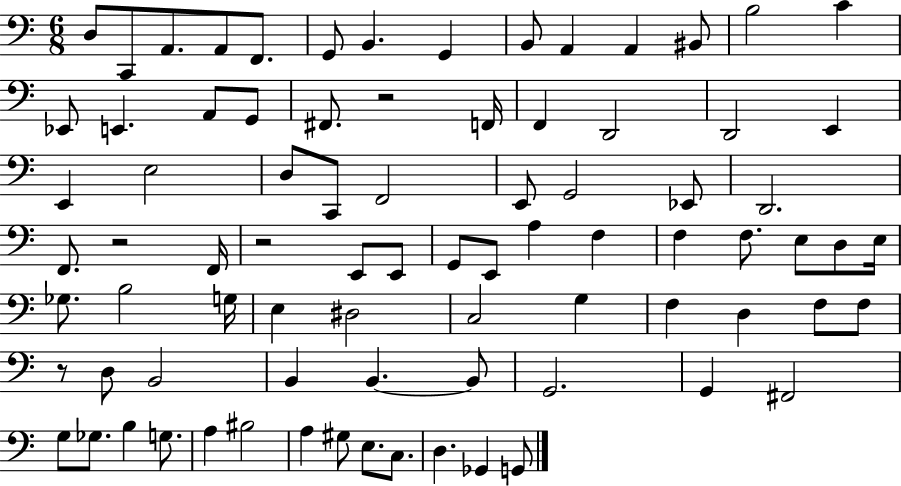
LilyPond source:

{
  \clef bass
  \numericTimeSignature
  \time 6/8
  \key c \major
  d8 c,8 a,8. a,8 f,8. | g,8 b,4. g,4 | b,8 a,4 a,4 bis,8 | b2 c'4 | \break ees,8 e,4. a,8 g,8 | fis,8. r2 f,16 | f,4 d,2 | d,2 e,4 | \break e,4 e2 | d8 c,8 f,2 | e,8 g,2 ees,8 | d,2. | \break f,8. r2 f,16 | r2 e,8 e,8 | g,8 e,8 a4 f4 | f4 f8. e8 d8 e16 | \break ges8. b2 g16 | e4 dis2 | c2 g4 | f4 d4 f8 f8 | \break r8 d8 b,2 | b,4 b,4.~ b,8 | g,2. | g,4 fis,2 | \break g8 ges8. b4 g8. | a4 bis2 | a4 gis8 e8. c8. | d4. ges,4 g,8 | \break \bar "|."
}